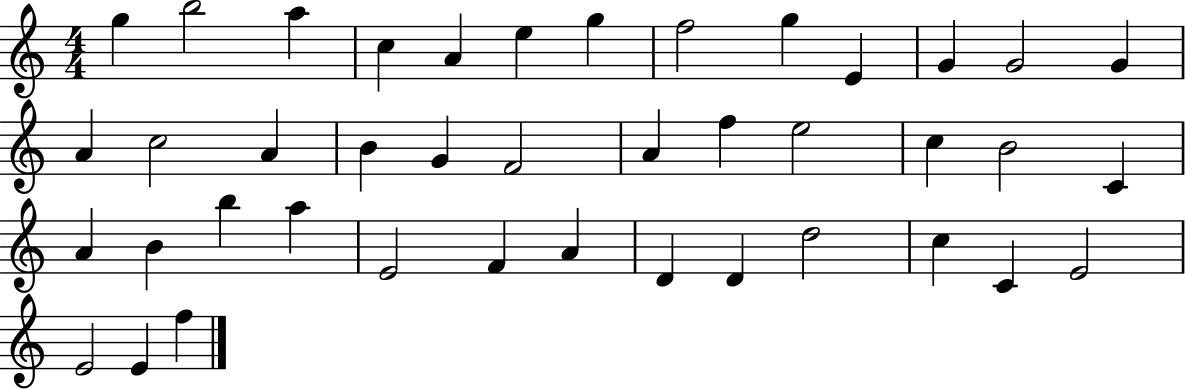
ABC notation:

X:1
T:
M:4/4
L:1/8
K:C
g2 b4 a2 | c2 A2 e2 g2 | f4 g2 E2 | G2 G4 G2 |
A2 c4 A2 | B2 G2 F4 | A2 f2 e4 | c2 B4 C2 |
A2 B2 b2 a2 | E4 F2 A2 | D2 D2 d4 | c2 C2 E4 |
E4 E2 f2 |]